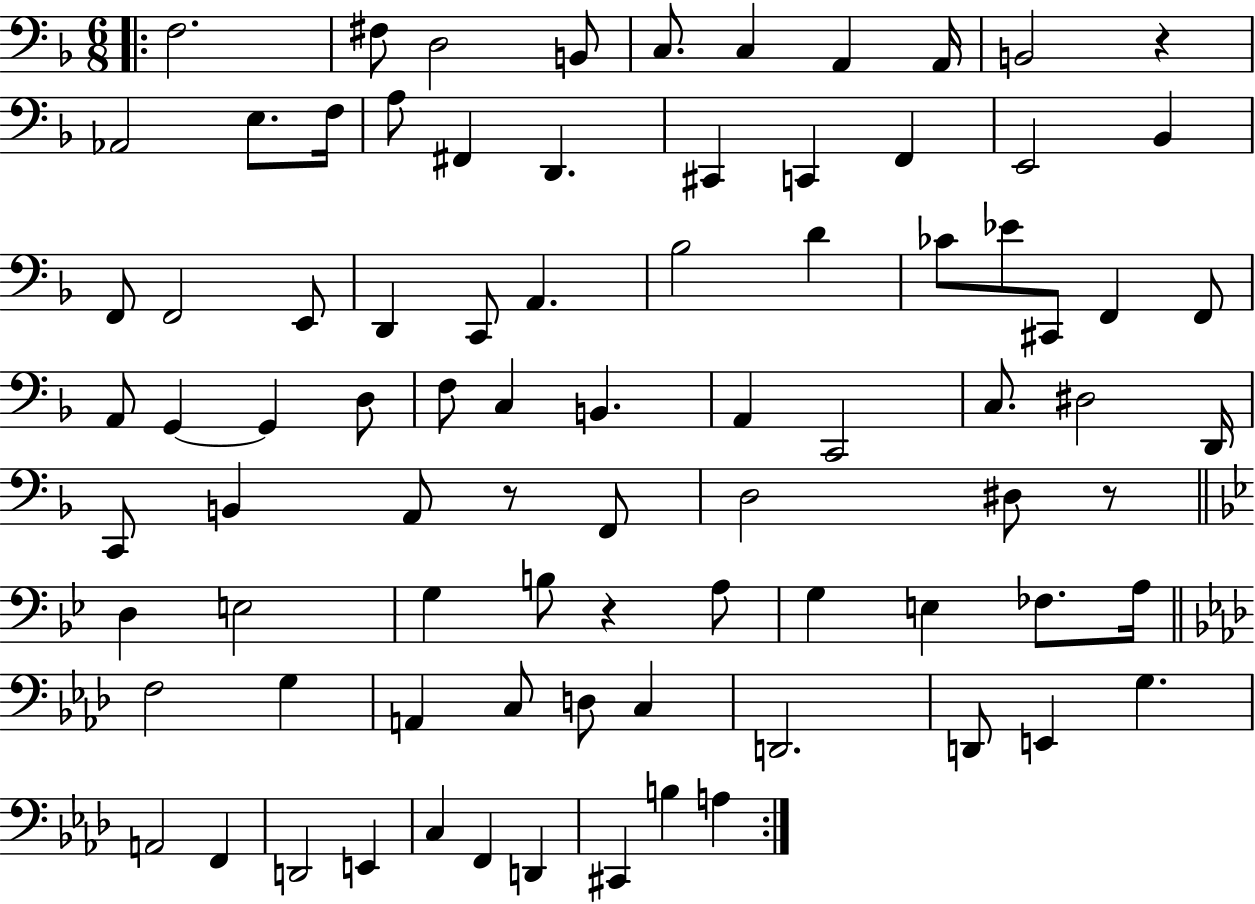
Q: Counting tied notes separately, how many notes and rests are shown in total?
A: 84